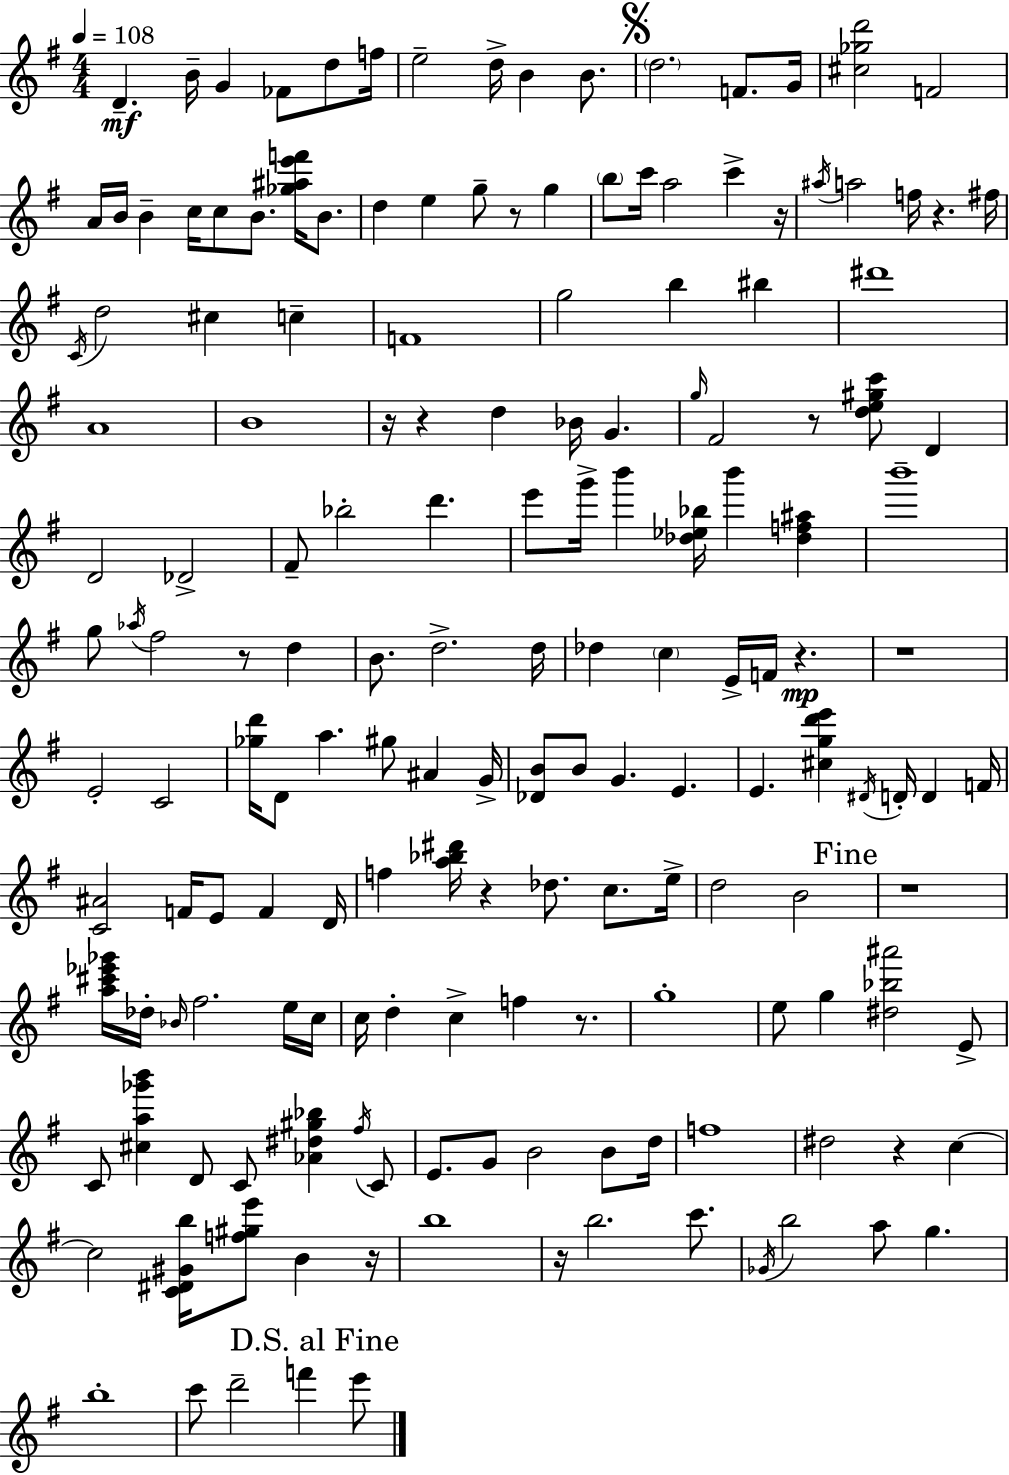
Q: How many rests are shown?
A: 15